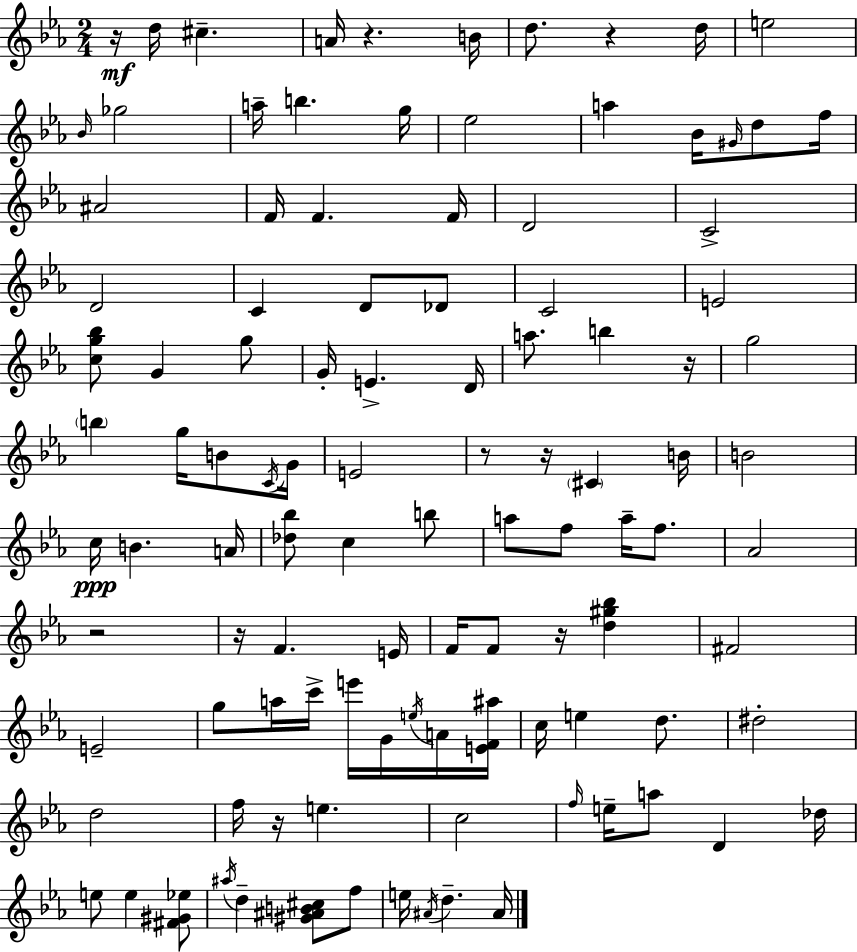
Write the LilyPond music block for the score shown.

{
  \clef treble
  \numericTimeSignature
  \time 2/4
  \key ees \major
  r16\mf d''16 cis''4.-- | a'16 r4. b'16 | d''8. r4 d''16 | e''2 | \break \grace { bes'16 } ges''2 | a''16-- b''4. g''16 | ees''2 | a''4 bes'16 \grace { gis'16 } d''8 f''16 | \break ais'2 | f'16 f'4. f'16 | d'2 | c'2-> | \break d'2 | c'4 d'8 des'8 | c'2 | e'2 | \break <c'' g'' bes''>8 g'4 g''8 | g'16-. e'4.-> d'16 | a''8. b''4 r16 | g''2 | \break \parenthesize b''4 g''16 b'8 \acciaccatura { c'16 } g'16 | e'2 | r8 r16 \parenthesize cis'4 b'16 | b'2 | \break c''16\ppp b'4. a'16 | <des'' bes''>8 c''4 b''8 | a''8 f''8 a''16-- f''8. | aes'2 | \break r2 | r16 f'4. e'16 | f'16 f'8 r16 <d'' gis'' bes''>4 | fis'2 | \break e'2-- | g''8 a''16 c'''16-> e'''16 g'16 \acciaccatura { e''16 } a'16 <e' f' ais''>16 | c''16 e''4 d''8. | dis''2-. | \break d''2 | f''16 r16 e''4. | c''2 | \grace { f''16 } e''16-- a''8 d'4 des''16 | \break e''8 e''4 <fis' gis' ees''>8 | \acciaccatura { ais''16 } d''4-- <gis' ais' b' cis''>8 f''8 | e''16 \acciaccatura { ais'16 } d''4.-- ais'16 | \bar "|."
}